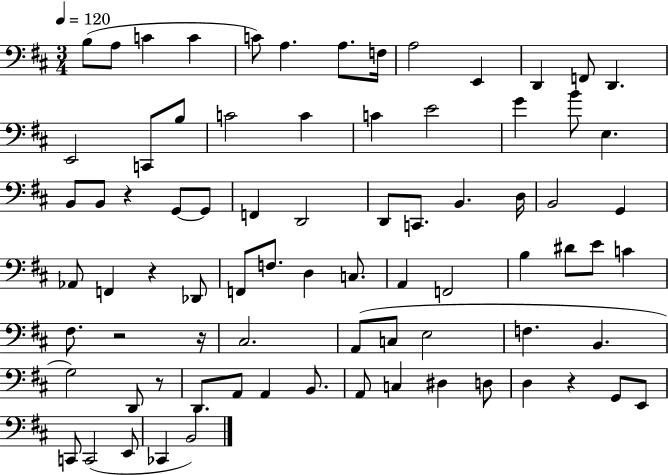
B3/e A3/e C4/q C4/q C4/e A3/q. A3/e. F3/s A3/h E2/q D2/q F2/e D2/q. E2/h C2/e B3/e C4/h C4/q C4/q E4/h G4/q B4/e E3/q. B2/e B2/e R/q G2/e G2/e F2/q D2/h D2/e C2/e. B2/q. D3/s B2/h G2/q Ab2/e F2/q R/q Db2/e F2/e F3/e. D3/q C3/e. A2/q F2/h B3/q D#4/e E4/e C4/q F#3/e. R/h R/s C#3/h. A2/e C3/e E3/h F3/q. B2/q. G3/h D2/e R/e D2/e. A2/e A2/q B2/e. A2/e C3/q D#3/q D3/e D3/q R/q G2/e E2/e C2/e C2/h E2/e Cb2/q B2/h